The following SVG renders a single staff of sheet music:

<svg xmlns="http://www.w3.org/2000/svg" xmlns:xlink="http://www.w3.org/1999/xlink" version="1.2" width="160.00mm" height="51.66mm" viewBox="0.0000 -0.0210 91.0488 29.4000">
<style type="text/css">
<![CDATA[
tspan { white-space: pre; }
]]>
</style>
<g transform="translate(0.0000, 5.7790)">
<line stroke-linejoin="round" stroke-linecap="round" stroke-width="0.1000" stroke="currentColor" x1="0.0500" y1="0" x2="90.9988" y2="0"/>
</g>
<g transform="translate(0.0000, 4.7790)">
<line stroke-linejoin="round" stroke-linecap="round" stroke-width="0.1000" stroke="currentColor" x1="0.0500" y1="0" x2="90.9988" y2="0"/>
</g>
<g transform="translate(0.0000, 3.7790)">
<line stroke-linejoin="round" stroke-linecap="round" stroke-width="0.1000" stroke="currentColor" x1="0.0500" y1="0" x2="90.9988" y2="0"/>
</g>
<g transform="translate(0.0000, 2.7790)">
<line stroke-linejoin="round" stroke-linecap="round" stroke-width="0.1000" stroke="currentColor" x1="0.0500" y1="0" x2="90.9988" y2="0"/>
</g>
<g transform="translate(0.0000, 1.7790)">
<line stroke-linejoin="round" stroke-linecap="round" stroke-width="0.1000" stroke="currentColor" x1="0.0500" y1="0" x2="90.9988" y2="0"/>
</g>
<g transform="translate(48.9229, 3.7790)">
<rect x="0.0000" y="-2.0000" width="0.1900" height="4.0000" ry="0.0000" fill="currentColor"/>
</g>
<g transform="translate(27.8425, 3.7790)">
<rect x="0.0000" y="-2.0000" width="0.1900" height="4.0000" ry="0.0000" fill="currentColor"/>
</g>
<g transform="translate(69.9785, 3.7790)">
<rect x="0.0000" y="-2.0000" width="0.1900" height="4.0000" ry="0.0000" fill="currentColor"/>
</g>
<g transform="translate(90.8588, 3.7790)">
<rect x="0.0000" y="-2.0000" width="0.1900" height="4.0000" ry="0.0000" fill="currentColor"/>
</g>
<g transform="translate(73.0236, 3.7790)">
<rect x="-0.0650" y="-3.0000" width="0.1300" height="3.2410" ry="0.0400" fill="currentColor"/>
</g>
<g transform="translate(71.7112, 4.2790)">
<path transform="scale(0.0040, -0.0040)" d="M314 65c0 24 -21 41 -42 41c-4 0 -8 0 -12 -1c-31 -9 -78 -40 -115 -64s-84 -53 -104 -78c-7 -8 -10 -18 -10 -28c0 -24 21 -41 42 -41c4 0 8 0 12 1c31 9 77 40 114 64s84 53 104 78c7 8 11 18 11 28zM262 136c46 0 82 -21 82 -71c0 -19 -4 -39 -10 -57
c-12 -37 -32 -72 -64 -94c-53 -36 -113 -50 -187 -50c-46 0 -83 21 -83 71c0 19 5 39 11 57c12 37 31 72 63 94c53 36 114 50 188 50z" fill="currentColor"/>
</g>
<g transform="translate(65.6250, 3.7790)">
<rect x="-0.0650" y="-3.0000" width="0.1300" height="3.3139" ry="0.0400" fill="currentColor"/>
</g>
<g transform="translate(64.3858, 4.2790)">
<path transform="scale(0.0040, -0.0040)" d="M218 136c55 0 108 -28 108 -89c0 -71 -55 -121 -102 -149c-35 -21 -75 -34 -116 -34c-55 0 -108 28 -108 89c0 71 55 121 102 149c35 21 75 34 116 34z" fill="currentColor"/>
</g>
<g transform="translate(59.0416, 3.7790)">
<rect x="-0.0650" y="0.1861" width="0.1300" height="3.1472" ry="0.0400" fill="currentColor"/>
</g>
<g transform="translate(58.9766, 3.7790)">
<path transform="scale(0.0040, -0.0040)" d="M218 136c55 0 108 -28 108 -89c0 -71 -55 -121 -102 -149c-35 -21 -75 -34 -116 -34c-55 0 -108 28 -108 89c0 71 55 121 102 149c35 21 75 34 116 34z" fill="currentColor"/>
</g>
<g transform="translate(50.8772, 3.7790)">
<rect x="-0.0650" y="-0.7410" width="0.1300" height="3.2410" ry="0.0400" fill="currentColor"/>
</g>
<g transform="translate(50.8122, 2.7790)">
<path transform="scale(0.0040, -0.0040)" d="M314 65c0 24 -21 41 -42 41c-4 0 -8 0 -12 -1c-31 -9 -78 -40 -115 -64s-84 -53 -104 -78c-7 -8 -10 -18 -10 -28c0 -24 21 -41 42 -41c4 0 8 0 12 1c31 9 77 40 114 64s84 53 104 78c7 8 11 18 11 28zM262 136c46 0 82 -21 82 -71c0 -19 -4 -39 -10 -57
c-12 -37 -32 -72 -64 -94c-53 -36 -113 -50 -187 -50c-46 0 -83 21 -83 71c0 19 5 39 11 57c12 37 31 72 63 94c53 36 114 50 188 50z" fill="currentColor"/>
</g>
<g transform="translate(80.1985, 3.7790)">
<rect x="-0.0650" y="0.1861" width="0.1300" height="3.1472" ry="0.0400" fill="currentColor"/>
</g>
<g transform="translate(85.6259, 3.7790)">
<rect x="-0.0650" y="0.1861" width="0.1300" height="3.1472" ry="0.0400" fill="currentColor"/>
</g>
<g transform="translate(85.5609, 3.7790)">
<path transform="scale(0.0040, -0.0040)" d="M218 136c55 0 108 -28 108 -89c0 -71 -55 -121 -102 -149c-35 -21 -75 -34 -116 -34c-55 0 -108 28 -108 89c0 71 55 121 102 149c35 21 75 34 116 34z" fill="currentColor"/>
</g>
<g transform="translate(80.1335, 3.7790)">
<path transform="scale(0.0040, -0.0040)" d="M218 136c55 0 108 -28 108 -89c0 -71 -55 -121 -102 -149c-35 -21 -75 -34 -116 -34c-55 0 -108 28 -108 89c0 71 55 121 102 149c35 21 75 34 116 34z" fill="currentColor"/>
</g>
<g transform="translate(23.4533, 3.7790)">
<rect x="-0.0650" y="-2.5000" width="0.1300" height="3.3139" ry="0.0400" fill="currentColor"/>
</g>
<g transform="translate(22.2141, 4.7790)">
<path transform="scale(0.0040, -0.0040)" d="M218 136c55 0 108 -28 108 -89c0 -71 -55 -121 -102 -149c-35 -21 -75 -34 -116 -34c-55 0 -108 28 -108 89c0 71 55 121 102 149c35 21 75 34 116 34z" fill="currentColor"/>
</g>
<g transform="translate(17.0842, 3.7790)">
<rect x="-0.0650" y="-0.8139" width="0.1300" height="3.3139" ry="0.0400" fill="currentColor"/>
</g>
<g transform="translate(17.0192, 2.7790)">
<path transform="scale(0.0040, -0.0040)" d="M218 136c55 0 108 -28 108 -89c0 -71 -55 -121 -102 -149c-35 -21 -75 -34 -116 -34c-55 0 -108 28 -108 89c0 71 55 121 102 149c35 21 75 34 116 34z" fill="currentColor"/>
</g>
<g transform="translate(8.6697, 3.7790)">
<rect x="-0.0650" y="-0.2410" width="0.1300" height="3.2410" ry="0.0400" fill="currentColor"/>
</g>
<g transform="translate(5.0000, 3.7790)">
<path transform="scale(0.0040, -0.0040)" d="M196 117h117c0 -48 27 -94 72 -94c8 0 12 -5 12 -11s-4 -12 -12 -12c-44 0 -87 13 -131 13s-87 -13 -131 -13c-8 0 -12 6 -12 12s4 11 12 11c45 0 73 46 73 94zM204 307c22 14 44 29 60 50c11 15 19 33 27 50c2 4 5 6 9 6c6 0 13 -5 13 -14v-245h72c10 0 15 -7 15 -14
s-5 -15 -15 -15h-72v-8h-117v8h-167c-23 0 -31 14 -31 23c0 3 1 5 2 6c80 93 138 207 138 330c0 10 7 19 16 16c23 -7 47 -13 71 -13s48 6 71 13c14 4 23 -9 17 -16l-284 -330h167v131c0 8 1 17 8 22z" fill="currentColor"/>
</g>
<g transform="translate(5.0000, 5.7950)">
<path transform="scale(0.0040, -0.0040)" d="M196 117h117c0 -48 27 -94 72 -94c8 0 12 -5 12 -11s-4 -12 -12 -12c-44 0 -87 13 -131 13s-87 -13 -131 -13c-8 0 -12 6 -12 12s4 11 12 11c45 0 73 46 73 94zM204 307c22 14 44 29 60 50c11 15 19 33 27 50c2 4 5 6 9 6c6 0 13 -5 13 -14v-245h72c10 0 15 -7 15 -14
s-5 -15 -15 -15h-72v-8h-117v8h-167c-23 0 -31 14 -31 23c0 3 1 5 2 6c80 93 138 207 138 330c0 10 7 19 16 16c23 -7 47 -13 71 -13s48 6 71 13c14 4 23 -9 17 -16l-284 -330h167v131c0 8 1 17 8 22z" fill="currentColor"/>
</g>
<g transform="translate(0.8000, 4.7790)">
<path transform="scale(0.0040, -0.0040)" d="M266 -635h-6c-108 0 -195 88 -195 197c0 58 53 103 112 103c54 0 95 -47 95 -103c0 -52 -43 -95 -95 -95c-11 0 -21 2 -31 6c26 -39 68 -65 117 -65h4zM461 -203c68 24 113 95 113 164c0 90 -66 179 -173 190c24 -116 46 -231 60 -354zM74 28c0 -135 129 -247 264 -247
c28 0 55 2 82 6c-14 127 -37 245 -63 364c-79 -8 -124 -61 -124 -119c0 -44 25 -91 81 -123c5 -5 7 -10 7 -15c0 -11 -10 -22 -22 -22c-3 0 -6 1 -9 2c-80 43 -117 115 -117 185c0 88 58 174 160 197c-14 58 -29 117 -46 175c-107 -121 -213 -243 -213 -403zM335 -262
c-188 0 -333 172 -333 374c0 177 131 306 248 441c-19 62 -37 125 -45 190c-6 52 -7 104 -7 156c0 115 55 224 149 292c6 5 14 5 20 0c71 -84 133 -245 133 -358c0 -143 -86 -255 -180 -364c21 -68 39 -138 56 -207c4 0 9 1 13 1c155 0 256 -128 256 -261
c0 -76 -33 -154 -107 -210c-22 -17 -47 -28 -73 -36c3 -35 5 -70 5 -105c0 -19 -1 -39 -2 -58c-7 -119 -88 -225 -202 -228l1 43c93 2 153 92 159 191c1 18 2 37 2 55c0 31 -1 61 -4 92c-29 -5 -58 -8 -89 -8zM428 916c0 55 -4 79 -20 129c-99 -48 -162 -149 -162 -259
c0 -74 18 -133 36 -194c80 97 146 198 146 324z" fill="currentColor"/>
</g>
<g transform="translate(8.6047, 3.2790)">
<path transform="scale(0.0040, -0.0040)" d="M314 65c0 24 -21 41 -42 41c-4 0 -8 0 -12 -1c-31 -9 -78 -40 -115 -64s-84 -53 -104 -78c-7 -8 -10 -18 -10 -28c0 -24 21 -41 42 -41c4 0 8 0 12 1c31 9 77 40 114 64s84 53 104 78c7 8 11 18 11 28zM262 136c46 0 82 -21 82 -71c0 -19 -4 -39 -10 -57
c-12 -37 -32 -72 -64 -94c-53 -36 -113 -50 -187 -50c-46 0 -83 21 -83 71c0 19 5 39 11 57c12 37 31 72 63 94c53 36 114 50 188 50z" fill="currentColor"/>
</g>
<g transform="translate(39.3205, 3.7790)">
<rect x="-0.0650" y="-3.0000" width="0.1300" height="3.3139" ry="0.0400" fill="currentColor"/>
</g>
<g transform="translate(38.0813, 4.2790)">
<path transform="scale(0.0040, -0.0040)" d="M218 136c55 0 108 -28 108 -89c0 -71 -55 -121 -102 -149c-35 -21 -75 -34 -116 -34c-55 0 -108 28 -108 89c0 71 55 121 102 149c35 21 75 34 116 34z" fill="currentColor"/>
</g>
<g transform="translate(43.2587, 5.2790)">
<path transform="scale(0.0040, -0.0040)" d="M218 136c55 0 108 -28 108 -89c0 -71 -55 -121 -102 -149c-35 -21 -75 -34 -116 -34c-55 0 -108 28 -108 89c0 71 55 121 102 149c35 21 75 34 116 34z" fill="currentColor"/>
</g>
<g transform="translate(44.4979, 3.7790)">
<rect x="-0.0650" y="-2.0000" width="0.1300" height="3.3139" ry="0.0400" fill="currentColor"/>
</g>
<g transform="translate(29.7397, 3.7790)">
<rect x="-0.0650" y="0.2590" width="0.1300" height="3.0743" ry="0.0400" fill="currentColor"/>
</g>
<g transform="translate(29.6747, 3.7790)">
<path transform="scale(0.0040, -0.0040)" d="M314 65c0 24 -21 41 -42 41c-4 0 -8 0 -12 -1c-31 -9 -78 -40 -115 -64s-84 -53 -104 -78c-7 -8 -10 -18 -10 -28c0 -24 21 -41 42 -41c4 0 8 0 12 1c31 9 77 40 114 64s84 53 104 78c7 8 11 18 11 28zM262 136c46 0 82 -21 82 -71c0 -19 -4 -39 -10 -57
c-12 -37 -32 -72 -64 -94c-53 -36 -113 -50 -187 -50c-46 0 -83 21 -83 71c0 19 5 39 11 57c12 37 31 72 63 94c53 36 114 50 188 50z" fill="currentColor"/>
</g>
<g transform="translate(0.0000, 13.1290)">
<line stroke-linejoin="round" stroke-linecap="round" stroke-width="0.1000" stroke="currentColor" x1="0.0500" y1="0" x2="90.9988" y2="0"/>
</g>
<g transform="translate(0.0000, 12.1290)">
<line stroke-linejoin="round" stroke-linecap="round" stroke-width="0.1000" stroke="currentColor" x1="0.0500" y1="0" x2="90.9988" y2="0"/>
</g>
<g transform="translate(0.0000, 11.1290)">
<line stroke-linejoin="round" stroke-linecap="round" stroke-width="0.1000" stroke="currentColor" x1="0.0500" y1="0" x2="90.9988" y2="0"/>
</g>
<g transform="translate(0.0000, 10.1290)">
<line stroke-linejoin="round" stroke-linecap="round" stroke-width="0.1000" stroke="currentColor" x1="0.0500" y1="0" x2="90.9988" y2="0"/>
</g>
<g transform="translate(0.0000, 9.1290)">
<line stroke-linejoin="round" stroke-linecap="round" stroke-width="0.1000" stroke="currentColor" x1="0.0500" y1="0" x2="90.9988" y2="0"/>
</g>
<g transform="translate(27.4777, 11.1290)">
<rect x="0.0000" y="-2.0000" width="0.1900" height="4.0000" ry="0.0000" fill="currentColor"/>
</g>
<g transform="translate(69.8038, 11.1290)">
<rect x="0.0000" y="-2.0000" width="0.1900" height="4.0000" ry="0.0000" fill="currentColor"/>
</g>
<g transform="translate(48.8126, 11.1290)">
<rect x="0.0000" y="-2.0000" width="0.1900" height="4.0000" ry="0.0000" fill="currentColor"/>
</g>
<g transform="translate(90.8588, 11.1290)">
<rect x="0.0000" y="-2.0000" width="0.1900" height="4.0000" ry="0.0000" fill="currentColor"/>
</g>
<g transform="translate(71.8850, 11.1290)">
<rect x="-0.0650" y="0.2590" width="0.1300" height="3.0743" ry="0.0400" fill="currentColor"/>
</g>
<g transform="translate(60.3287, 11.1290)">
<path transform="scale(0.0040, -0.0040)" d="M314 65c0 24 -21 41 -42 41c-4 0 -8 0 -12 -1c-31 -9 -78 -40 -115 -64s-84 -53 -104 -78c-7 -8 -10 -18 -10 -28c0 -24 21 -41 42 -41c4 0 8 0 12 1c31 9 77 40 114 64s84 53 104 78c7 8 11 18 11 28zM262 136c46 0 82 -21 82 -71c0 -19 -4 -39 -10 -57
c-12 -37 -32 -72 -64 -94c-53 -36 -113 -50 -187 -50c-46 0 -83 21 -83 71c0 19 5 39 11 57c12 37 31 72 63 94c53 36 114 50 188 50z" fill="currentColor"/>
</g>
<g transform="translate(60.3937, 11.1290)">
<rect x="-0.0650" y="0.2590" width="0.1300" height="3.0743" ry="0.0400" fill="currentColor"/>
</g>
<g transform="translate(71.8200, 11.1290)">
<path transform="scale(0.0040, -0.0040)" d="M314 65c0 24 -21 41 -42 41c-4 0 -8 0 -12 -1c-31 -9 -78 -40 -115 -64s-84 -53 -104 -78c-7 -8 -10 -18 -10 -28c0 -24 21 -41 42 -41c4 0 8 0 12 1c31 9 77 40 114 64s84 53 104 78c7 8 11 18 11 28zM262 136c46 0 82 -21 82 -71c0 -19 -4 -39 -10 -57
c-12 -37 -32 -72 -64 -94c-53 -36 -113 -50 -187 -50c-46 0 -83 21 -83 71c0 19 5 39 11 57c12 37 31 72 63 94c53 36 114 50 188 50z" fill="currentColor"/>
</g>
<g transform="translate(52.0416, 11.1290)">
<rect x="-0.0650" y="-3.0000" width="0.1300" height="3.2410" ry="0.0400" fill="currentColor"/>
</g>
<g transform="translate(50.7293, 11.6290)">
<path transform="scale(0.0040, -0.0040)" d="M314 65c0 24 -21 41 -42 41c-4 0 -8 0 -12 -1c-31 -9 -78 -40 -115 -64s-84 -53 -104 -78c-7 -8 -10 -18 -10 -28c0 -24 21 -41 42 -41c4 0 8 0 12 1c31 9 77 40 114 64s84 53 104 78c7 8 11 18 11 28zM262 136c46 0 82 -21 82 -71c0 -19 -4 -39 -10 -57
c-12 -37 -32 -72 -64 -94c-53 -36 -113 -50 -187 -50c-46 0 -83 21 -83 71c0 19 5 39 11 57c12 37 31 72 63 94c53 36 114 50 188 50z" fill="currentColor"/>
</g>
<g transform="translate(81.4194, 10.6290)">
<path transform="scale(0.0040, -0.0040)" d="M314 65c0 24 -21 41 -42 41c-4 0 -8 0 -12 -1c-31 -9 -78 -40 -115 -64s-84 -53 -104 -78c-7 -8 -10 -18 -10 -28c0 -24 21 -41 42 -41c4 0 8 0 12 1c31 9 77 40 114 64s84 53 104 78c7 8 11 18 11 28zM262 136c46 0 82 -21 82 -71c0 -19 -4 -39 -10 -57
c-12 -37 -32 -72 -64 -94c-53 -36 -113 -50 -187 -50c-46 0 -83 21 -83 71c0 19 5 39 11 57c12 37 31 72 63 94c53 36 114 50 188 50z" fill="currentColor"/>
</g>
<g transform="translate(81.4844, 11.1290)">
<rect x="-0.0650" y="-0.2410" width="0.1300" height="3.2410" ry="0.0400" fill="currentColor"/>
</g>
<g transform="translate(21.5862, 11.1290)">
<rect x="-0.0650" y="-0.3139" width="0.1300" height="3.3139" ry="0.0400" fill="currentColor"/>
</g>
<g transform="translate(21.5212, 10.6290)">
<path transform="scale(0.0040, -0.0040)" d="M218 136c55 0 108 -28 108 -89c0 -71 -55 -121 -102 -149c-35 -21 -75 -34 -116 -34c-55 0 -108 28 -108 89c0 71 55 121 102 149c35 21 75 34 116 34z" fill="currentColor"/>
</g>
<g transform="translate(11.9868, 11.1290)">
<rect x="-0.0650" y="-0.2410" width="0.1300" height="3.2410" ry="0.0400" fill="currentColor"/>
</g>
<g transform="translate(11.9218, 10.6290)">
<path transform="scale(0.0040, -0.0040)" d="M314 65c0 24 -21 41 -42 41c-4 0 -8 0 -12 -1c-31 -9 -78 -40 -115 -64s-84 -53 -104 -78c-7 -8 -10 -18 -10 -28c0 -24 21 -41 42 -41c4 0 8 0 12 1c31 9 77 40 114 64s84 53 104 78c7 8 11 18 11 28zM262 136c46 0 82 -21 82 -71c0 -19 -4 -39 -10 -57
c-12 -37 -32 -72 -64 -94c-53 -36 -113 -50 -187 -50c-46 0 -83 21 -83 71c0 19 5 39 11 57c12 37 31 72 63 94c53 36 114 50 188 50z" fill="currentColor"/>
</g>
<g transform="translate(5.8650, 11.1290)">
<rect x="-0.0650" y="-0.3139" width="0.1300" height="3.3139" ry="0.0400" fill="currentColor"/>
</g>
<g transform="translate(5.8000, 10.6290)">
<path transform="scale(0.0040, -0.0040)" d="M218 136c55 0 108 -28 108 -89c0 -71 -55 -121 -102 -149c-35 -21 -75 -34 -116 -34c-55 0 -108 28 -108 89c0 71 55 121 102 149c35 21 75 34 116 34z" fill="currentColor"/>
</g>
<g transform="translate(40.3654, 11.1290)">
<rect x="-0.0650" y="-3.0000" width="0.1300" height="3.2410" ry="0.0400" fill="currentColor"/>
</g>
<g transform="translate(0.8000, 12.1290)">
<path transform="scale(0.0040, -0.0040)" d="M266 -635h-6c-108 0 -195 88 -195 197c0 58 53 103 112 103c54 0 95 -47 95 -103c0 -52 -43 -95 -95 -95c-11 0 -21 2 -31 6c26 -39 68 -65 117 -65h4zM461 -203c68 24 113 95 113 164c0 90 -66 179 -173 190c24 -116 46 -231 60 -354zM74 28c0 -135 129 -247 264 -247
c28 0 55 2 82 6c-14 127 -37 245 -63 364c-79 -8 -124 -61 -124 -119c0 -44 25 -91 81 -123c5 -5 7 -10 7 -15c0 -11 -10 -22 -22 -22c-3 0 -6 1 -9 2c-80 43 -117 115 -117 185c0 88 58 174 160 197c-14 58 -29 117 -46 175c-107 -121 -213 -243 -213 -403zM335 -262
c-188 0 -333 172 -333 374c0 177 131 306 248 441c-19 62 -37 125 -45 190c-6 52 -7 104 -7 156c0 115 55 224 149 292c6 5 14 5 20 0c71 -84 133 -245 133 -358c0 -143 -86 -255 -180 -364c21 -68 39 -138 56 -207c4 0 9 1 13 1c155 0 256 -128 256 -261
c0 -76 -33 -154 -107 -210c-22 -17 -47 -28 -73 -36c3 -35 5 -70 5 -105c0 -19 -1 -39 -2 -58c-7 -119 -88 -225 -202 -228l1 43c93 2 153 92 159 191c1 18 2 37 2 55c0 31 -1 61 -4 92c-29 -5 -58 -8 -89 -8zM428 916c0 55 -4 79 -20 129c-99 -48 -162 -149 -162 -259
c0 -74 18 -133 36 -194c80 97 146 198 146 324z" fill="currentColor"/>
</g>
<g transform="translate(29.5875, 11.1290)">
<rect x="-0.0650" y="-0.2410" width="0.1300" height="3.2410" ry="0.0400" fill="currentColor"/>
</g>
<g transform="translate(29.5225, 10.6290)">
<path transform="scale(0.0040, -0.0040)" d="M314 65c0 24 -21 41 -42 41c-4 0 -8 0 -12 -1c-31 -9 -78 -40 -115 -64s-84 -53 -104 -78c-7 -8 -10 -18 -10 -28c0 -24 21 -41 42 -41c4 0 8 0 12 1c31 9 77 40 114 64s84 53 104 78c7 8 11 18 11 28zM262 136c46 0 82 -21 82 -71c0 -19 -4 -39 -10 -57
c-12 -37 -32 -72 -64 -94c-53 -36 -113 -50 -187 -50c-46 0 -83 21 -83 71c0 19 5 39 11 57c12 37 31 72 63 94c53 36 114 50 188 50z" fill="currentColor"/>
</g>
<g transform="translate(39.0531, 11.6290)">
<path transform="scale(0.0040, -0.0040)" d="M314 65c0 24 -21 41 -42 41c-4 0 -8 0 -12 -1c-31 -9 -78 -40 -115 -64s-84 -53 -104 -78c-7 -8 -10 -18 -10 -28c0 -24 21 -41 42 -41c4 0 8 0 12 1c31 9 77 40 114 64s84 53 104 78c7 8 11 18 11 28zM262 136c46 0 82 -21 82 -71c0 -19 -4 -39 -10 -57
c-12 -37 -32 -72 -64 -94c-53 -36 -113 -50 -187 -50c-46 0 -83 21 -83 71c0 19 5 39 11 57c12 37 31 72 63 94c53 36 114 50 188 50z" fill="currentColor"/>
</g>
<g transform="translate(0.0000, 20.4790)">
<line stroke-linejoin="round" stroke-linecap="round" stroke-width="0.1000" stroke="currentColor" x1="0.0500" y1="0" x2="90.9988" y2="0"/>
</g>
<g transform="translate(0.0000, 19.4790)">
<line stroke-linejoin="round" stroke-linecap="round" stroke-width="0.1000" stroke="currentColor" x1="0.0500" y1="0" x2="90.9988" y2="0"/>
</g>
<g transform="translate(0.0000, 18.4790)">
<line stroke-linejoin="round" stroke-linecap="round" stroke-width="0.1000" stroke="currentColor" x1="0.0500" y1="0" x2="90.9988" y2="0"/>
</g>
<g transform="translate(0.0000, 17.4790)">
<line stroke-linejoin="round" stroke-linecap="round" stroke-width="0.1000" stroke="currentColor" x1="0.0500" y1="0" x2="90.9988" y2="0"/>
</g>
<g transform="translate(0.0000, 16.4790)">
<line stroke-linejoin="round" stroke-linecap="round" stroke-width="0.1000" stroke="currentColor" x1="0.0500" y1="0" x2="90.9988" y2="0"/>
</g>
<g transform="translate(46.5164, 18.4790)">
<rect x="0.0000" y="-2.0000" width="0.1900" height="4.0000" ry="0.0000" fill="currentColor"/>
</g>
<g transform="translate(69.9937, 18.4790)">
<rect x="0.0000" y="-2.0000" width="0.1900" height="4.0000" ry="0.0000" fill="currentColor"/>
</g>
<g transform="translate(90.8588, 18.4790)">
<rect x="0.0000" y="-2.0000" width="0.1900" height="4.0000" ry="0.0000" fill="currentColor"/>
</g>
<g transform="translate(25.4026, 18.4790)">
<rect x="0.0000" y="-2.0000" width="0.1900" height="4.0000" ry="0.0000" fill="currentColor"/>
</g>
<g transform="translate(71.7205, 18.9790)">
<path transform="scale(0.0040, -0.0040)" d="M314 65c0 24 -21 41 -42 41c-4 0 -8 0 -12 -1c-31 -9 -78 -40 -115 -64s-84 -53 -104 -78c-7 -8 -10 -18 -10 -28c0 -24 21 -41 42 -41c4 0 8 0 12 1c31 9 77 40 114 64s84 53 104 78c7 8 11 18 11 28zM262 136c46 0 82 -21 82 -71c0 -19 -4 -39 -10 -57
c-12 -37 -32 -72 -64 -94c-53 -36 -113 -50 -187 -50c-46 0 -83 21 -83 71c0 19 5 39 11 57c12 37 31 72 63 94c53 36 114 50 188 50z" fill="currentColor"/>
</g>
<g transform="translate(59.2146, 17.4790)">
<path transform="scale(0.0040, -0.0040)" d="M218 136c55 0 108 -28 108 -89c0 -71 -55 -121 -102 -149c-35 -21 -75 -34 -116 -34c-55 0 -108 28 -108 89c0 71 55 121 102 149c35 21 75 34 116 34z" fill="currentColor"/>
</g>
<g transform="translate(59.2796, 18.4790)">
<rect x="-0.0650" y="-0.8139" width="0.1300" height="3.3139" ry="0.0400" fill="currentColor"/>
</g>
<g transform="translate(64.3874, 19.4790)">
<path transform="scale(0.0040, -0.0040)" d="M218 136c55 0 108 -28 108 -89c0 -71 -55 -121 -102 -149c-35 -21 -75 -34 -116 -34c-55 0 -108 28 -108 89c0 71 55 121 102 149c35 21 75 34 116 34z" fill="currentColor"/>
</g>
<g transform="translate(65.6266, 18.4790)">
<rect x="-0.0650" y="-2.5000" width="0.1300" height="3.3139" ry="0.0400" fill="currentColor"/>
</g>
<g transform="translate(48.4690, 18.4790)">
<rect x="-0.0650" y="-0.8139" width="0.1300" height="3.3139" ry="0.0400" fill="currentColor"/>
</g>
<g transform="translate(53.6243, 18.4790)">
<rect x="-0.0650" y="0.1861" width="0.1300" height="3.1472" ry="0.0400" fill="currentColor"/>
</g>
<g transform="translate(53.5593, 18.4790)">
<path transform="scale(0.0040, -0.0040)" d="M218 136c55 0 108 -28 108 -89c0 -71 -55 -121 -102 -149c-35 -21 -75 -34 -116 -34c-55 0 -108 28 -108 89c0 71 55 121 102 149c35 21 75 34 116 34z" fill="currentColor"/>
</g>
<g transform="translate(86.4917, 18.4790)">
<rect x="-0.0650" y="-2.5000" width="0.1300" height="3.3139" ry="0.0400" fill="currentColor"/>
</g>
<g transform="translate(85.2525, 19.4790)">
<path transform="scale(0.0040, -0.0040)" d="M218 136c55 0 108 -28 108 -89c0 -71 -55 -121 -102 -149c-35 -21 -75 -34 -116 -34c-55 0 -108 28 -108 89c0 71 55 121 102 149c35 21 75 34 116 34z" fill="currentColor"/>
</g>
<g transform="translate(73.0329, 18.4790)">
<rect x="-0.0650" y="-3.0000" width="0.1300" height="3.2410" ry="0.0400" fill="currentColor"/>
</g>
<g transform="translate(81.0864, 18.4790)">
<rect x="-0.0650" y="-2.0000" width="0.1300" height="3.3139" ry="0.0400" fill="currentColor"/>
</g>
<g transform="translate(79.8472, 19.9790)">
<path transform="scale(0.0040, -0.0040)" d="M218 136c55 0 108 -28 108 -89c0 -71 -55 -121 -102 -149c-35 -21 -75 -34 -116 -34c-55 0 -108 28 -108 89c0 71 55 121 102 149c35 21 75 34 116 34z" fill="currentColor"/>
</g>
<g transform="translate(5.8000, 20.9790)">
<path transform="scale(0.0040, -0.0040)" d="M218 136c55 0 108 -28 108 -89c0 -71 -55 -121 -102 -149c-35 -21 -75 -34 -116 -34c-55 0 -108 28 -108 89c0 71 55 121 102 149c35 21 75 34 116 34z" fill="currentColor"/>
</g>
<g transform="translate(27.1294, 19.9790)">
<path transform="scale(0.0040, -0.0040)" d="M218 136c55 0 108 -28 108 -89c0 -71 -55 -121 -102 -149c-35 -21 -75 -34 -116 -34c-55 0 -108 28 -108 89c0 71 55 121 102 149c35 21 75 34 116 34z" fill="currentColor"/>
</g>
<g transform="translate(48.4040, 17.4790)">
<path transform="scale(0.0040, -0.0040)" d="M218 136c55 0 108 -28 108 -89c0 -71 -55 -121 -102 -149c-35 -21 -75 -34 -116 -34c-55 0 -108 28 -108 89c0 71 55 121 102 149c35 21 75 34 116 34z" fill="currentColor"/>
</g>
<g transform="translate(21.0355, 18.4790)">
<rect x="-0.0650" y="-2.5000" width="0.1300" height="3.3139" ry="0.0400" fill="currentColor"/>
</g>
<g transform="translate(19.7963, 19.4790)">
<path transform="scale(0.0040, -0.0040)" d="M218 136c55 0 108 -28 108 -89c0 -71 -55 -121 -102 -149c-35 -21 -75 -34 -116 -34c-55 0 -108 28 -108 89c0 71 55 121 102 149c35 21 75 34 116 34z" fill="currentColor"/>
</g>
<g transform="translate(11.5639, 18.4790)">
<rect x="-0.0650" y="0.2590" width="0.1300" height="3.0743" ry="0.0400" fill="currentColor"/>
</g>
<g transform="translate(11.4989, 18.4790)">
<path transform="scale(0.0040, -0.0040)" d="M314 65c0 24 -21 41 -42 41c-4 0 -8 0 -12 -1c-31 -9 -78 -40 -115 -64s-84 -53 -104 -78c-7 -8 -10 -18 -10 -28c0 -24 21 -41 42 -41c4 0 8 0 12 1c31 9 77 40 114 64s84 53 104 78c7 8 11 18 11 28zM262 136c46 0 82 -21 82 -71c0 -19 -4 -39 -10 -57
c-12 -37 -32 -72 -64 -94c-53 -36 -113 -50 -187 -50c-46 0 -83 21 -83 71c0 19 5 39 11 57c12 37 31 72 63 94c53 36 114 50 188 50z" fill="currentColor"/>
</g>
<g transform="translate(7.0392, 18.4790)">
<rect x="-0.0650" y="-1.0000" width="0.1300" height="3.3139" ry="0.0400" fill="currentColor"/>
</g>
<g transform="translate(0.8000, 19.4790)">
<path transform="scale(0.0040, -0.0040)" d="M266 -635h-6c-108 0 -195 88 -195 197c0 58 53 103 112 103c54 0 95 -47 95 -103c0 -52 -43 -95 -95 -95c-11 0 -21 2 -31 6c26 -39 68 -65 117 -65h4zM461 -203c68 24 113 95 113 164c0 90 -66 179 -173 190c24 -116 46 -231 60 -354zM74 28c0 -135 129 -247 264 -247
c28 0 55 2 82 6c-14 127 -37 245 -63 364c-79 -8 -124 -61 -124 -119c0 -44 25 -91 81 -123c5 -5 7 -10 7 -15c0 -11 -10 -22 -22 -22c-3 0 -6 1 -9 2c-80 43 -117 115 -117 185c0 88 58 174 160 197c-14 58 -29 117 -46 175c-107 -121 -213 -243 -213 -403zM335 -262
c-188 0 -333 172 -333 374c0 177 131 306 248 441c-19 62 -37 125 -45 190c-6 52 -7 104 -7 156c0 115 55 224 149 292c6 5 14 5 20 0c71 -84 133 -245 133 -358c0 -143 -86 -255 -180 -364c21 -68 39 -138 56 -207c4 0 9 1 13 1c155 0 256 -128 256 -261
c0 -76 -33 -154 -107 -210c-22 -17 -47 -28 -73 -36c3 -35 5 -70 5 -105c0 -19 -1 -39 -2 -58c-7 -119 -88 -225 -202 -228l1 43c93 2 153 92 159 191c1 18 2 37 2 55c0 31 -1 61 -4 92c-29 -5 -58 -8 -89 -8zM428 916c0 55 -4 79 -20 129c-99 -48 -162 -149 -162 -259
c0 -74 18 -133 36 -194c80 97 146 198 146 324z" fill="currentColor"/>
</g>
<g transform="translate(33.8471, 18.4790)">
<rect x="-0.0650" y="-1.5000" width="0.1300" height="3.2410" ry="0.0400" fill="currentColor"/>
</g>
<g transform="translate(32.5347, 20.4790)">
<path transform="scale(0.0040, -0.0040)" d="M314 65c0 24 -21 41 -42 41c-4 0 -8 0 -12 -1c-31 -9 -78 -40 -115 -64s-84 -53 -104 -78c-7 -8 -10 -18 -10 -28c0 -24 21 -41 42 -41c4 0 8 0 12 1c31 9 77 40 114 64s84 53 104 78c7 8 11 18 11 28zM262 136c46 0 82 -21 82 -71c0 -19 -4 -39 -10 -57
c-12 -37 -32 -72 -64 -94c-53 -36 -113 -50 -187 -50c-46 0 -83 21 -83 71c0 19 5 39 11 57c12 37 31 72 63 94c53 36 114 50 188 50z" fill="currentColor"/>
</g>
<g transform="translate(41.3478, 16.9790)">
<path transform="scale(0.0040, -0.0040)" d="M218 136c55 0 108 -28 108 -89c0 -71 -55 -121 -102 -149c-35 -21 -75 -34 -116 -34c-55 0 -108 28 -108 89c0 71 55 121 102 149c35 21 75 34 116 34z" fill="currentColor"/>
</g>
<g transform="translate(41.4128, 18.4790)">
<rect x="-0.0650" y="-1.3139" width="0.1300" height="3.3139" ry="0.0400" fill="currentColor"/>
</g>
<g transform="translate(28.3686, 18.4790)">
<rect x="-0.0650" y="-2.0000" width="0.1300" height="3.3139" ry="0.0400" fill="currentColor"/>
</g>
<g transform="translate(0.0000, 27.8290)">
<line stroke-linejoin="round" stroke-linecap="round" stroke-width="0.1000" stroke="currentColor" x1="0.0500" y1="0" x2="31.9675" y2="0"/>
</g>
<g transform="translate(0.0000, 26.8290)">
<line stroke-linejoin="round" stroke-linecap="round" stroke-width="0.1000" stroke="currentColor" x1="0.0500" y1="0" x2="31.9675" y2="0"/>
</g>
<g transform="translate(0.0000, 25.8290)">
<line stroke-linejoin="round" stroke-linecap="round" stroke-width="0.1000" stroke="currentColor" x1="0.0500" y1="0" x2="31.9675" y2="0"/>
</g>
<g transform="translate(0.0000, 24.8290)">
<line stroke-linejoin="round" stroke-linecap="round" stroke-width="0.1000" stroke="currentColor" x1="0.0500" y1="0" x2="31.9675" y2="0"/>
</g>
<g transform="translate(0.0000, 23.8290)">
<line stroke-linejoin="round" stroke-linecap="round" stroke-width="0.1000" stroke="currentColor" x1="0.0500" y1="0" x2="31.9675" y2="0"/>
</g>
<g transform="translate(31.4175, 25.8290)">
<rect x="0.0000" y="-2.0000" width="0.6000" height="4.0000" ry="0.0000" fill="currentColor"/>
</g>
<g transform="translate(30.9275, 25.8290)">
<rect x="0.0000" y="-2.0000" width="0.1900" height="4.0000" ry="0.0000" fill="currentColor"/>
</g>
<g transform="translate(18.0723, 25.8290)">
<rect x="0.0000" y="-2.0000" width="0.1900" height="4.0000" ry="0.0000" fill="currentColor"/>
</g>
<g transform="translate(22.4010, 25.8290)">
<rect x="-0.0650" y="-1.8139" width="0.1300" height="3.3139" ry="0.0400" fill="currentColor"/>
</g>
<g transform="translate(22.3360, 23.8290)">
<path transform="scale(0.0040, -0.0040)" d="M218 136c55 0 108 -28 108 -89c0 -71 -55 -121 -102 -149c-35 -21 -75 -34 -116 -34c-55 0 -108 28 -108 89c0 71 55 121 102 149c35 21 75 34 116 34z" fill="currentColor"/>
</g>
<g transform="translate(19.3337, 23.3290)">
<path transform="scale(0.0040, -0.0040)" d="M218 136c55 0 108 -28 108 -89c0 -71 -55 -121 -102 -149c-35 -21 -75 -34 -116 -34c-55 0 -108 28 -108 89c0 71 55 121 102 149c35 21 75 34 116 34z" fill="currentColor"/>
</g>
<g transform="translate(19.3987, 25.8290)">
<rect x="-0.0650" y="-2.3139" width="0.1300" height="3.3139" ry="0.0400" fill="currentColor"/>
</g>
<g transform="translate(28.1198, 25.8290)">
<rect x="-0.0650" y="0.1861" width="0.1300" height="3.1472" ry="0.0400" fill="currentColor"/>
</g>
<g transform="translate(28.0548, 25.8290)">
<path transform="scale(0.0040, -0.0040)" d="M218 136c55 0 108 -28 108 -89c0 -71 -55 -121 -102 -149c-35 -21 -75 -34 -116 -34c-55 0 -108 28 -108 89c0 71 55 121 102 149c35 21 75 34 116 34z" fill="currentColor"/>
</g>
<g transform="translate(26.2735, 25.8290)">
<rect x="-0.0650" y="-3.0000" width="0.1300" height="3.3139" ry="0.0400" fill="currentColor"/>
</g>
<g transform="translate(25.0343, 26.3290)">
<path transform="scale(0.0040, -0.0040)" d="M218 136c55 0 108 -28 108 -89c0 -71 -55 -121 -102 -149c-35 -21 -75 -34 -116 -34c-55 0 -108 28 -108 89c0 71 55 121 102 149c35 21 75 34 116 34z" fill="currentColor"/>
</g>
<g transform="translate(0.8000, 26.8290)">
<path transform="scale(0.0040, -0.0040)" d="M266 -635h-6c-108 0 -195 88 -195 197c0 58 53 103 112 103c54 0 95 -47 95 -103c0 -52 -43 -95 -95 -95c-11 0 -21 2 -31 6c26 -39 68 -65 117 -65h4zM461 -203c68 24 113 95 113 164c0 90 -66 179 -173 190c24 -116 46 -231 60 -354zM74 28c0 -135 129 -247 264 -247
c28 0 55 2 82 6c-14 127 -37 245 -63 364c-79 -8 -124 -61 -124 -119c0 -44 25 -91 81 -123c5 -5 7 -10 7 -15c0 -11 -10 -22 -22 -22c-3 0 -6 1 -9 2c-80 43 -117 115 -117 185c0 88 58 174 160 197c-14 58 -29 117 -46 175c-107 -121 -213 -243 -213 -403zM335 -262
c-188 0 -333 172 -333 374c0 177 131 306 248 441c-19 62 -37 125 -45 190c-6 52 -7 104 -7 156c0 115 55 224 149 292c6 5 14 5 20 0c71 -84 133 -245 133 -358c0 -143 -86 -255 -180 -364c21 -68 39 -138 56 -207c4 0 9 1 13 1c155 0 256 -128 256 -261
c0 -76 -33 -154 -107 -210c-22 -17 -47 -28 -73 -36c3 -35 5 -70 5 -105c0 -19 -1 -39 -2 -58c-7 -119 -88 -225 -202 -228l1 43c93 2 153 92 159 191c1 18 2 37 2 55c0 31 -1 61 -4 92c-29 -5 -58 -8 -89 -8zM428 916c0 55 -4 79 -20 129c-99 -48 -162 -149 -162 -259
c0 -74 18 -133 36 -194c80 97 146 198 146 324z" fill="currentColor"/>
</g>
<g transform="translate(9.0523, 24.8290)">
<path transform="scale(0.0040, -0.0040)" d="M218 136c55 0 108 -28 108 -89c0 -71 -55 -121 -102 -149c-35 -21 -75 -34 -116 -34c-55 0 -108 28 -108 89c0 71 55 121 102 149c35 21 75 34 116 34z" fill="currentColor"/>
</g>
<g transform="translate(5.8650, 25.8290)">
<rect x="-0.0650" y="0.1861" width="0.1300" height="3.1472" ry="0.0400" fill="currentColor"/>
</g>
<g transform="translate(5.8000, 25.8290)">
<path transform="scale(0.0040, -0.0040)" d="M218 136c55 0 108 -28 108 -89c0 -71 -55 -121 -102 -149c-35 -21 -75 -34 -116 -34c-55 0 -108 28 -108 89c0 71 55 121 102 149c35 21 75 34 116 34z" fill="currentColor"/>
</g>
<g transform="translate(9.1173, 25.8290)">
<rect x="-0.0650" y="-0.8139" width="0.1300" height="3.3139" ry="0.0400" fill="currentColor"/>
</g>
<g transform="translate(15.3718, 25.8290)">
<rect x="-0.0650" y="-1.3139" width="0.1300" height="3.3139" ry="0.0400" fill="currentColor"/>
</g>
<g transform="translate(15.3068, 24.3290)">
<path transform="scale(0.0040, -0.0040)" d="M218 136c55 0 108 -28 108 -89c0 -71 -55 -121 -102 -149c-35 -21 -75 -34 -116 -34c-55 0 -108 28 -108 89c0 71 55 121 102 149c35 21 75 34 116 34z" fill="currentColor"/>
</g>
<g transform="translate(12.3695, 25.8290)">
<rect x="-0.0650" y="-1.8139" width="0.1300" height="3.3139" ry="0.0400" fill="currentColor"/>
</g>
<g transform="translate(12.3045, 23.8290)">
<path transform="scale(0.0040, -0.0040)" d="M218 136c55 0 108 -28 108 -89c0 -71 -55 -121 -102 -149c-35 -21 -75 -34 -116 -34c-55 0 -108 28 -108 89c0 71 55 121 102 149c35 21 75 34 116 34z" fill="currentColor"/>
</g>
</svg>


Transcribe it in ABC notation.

X:1
T:
M:4/4
L:1/8
K:C
c4 d2 G2 | B4 A2 F2 | d4 B2 A2 | A4 B2 B2 |
c2 c4 c2 | c4 A4 | A4 B4 | B4 c4 |
D2 B4 G2 | F2 E4 e2 | d2 B2 d2 G2 | A4 F2 G2 |
B2 d2 f2 e2 | g2 f2 A2 B2 |]